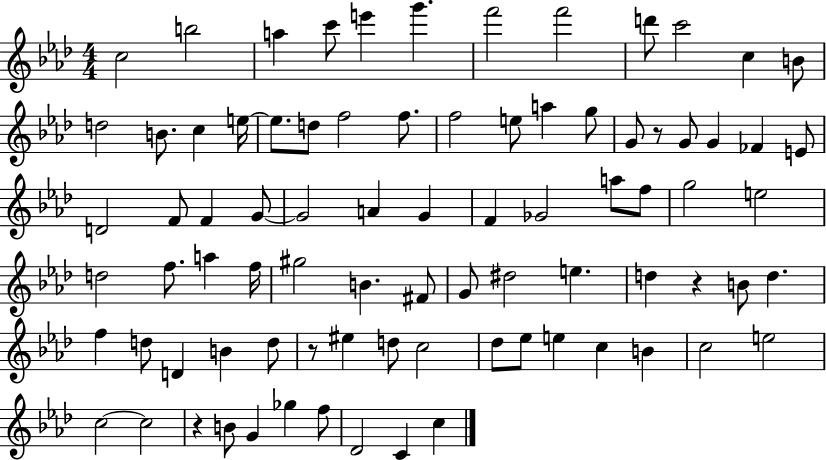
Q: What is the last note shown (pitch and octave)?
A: C5